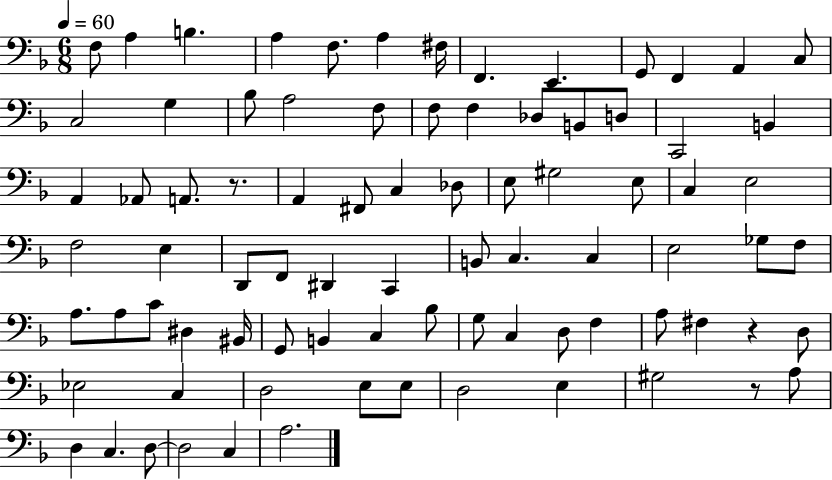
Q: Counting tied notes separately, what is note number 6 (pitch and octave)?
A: A3